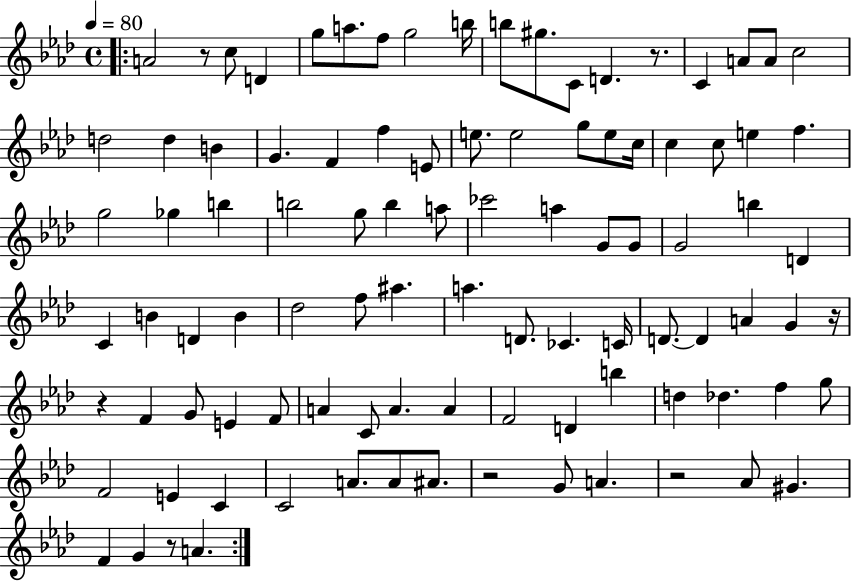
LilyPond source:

{
  \clef treble
  \time 4/4
  \defaultTimeSignature
  \key aes \major
  \tempo 4 = 80
  \repeat volta 2 { \bar ".|:" a'2 r8 c''8 d'4 | g''8 a''8. f''8 g''2 b''16 | b''8 gis''8. c'8 d'4. r8. | c'4 a'8 a'8 c''2 | \break d''2 d''4 b'4 | g'4. f'4 f''4 e'8 | e''8. e''2 g''8 e''8 c''16 | c''4 c''8 e''4 f''4. | \break g''2 ges''4 b''4 | b''2 g''8 b''4 a''8 | ces'''2 a''4 g'8 g'8 | g'2 b''4 d'4 | \break c'4 b'4 d'4 b'4 | des''2 f''8 ais''4. | a''4. d'8. ces'4. c'16 | d'8.~ d'4 a'4 g'4 r16 | \break r4 f'4 g'8 e'4 f'8 | a'4 c'8 a'4. a'4 | f'2 d'4 b''4 | d''4 des''4. f''4 g''8 | \break f'2 e'4 c'4 | c'2 a'8. a'8 ais'8. | r2 g'8 a'4. | r2 aes'8 gis'4. | \break f'4 g'4 r8 a'4. | }
}